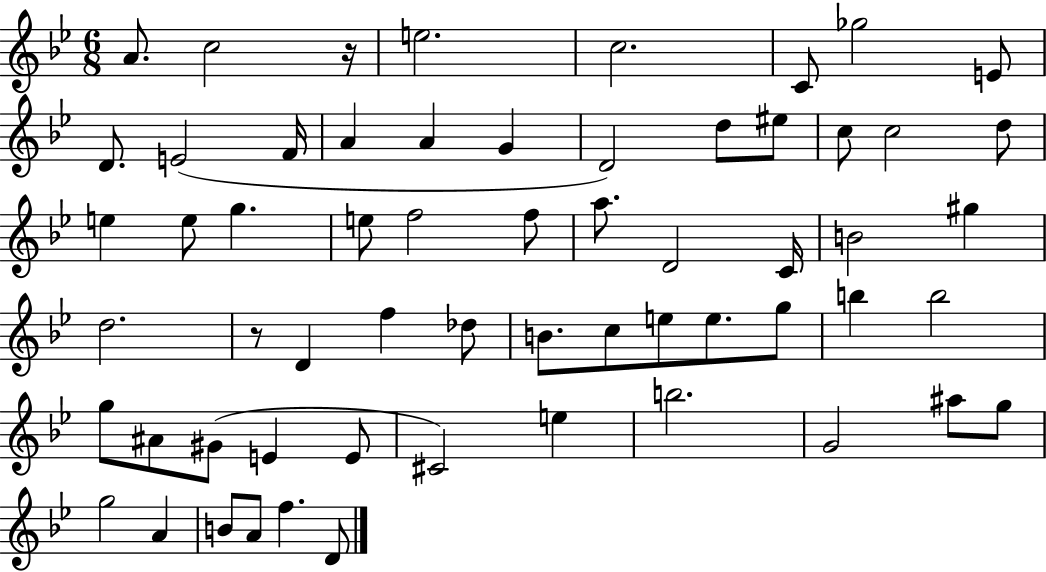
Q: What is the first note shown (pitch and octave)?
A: A4